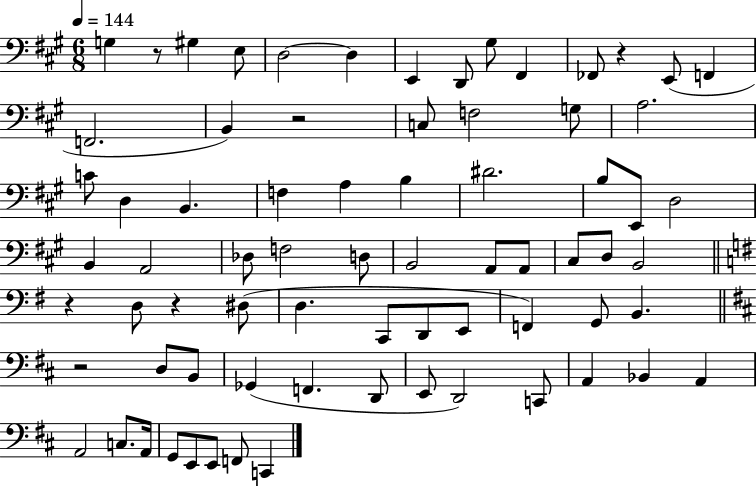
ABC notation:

X:1
T:
M:6/8
L:1/8
Q:1/4=144
K:A clef=bass
=G,2 z ^G,2 E, | D,4- D,2 | E,,2 D,, G, F,,2 | _F,, z2 (E,, =F,,2 |
=F,,6 | B,,2) z4 | =C, =F,4 =G, | A,6 |
=C D,2 B,,3 | =F,2 A,2 B,2 | ^D6 | B, E,, D,4 |
B,,2 A,,4 | _D, =F,4 =D, | B,,4 A,, A,, | C, D, B,,4 ||
K:Em clef=bass
z2 D, z2 (^D, | D,3 C,, D,, E,, | =F,,2) G,, B,,3 ||
K:D clef=bass
z4 D, B,, | (_G,,2 =F,,3 D,, | E,, D,,4) =C,, | A,,2 _B,,2 A,,2 |
A,,4 =C,3/2 A,,/2 | G,, E,, E,, =F,, =C,,2 |]